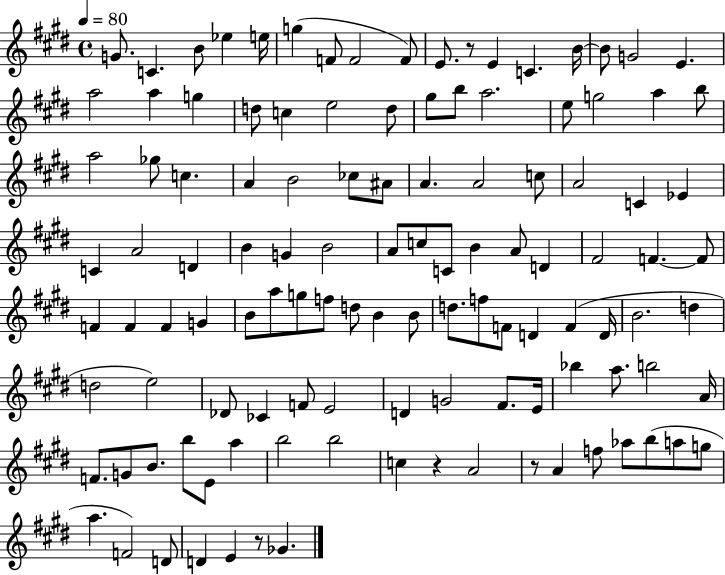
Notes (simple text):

G4/e. C4/q. B4/e Eb5/q E5/s G5/q F4/e F4/h F4/e E4/e. R/e E4/q C4/q. B4/s B4/e G4/h E4/q. A5/h A5/q G5/q D5/e C5/q E5/h D5/e G#5/e B5/e A5/h. E5/e G5/h A5/q B5/e A5/h Gb5/e C5/q. A4/q B4/h Cb5/e A#4/e A4/q. A4/h C5/e A4/h C4/q Eb4/q C4/q A4/h D4/q B4/q G4/q B4/h A4/e C5/e C4/e B4/q A4/e D4/q F#4/h F4/q. F4/e F4/q F4/q F4/q G4/q B4/e A5/e G5/e F5/e D5/e B4/q B4/e D5/e. F5/e F4/e D4/q F4/q D4/s B4/h. D5/q D5/h E5/h Db4/e Cb4/q F4/e E4/h D4/q G4/h F#4/e. E4/s Bb5/q A5/e. B5/h A4/s F4/e. G4/e B4/e. B5/e E4/e A5/q B5/h B5/h C5/q R/q A4/h R/e A4/q F5/e Ab5/e B5/e A5/e G5/e A5/q. F4/h D4/e D4/q E4/q R/e Gb4/q.